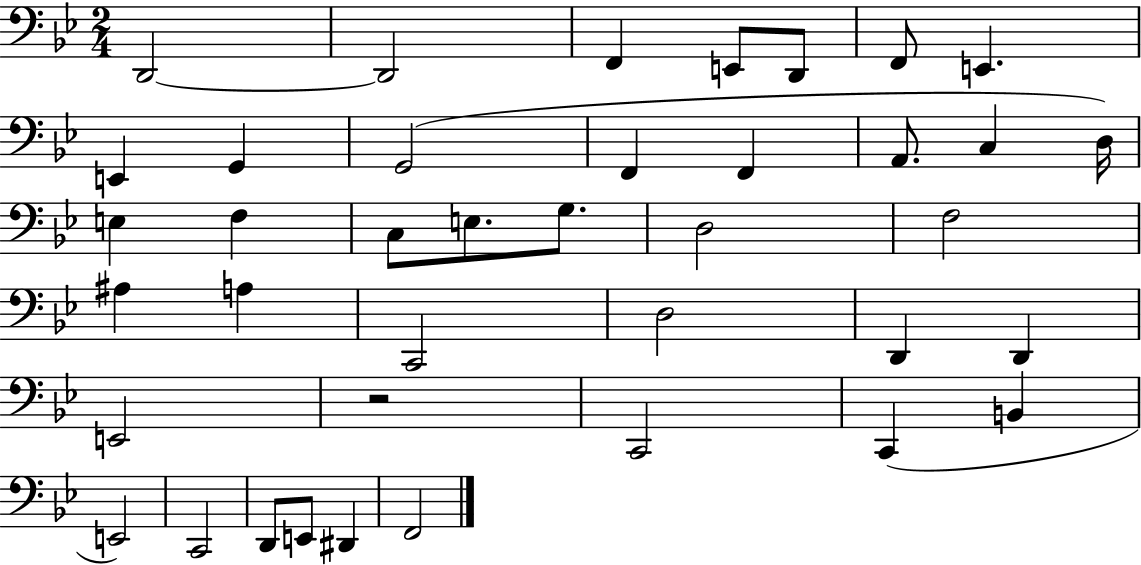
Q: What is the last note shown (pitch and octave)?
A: F2